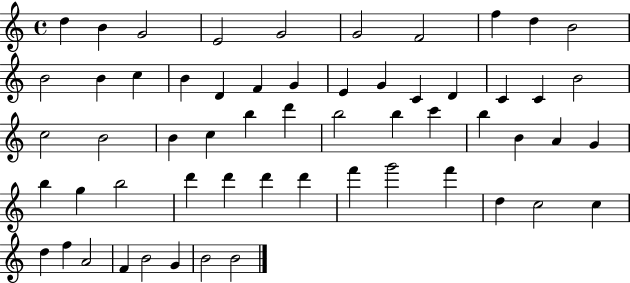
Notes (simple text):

D5/q B4/q G4/h E4/h G4/h G4/h F4/h F5/q D5/q B4/h B4/h B4/q C5/q B4/q D4/q F4/q G4/q E4/q G4/q C4/q D4/q C4/q C4/q B4/h C5/h B4/h B4/q C5/q B5/q D6/q B5/h B5/q C6/q B5/q B4/q A4/q G4/q B5/q G5/q B5/h D6/q D6/q D6/q D6/q F6/q G6/h F6/q D5/q C5/h C5/q D5/q F5/q A4/h F4/q B4/h G4/q B4/h B4/h